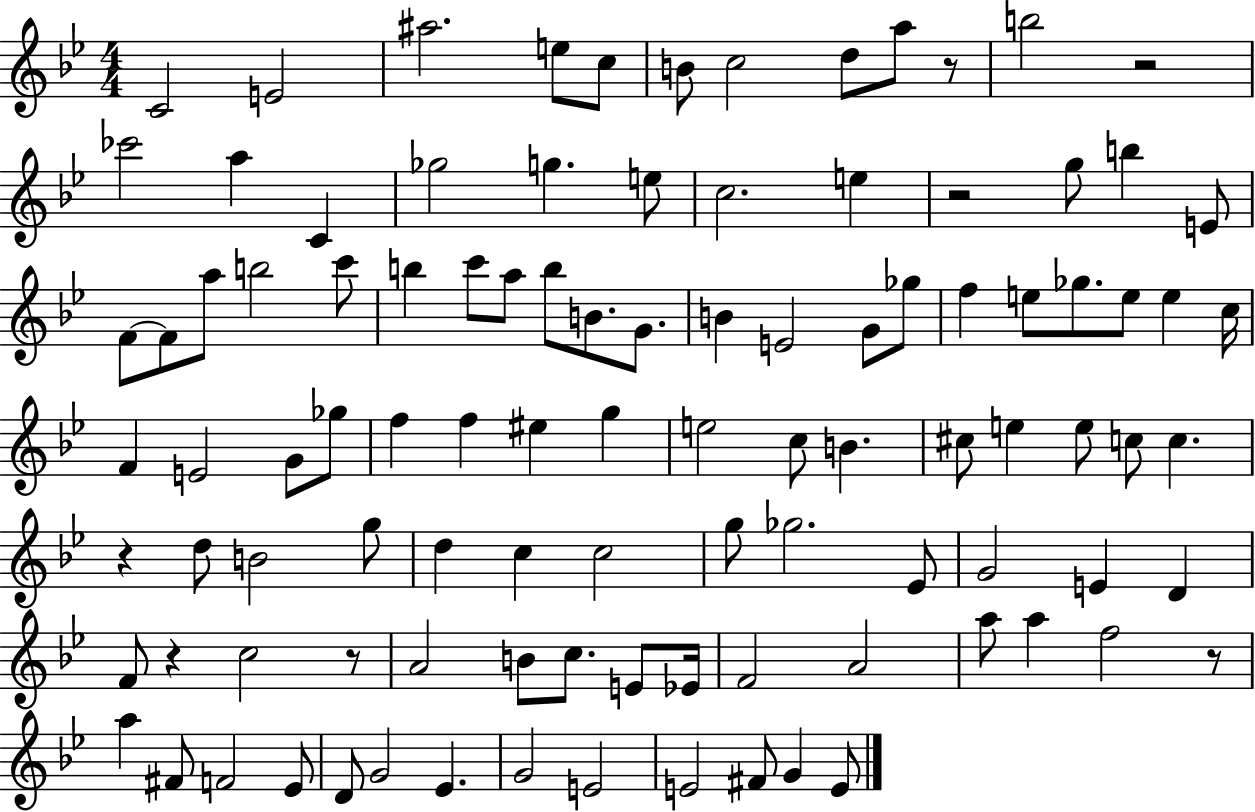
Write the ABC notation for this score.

X:1
T:
M:4/4
L:1/8
K:Bb
C4 =E4 | ^a6 =e c | =B c4 d a z | =b4 z4 |
_c'4 a2 =C2 | _g4 =g3 =e | c6 =e2 | z4 g =b2 =E |
F- F a =b4 c' | =b2 c' a =b =B3/2 G3/2 | =B2 =E4 G _g | f2 =e _g3/2 =e =e2 c/2 |
F2 =E4 G _g | f2 f2 ^e2 g2 | =e4 c =B3 | ^c =e2 =e =c =c3 |
z2 d =B4 g | d2 c2 c4 | g _g6 E | G4 =E2 D2 |
F z2 c4 z | A4 =B c3/2 =E _E/2 | F4 A4 | a a2 f4 z |
a2 ^F =F4 E | D G4 E3 | G4 =E4 | =E4 ^F G2 =E |]